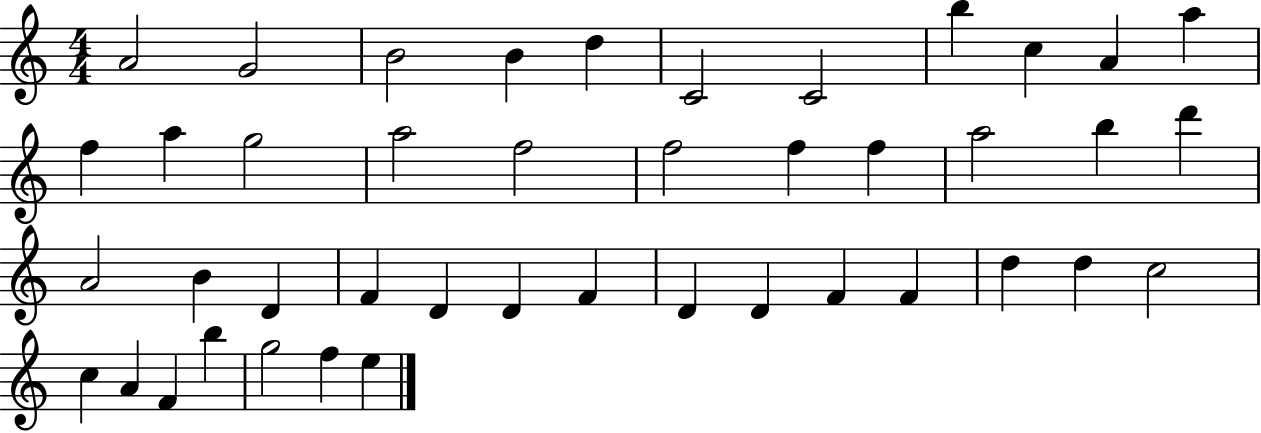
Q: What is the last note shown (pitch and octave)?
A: E5